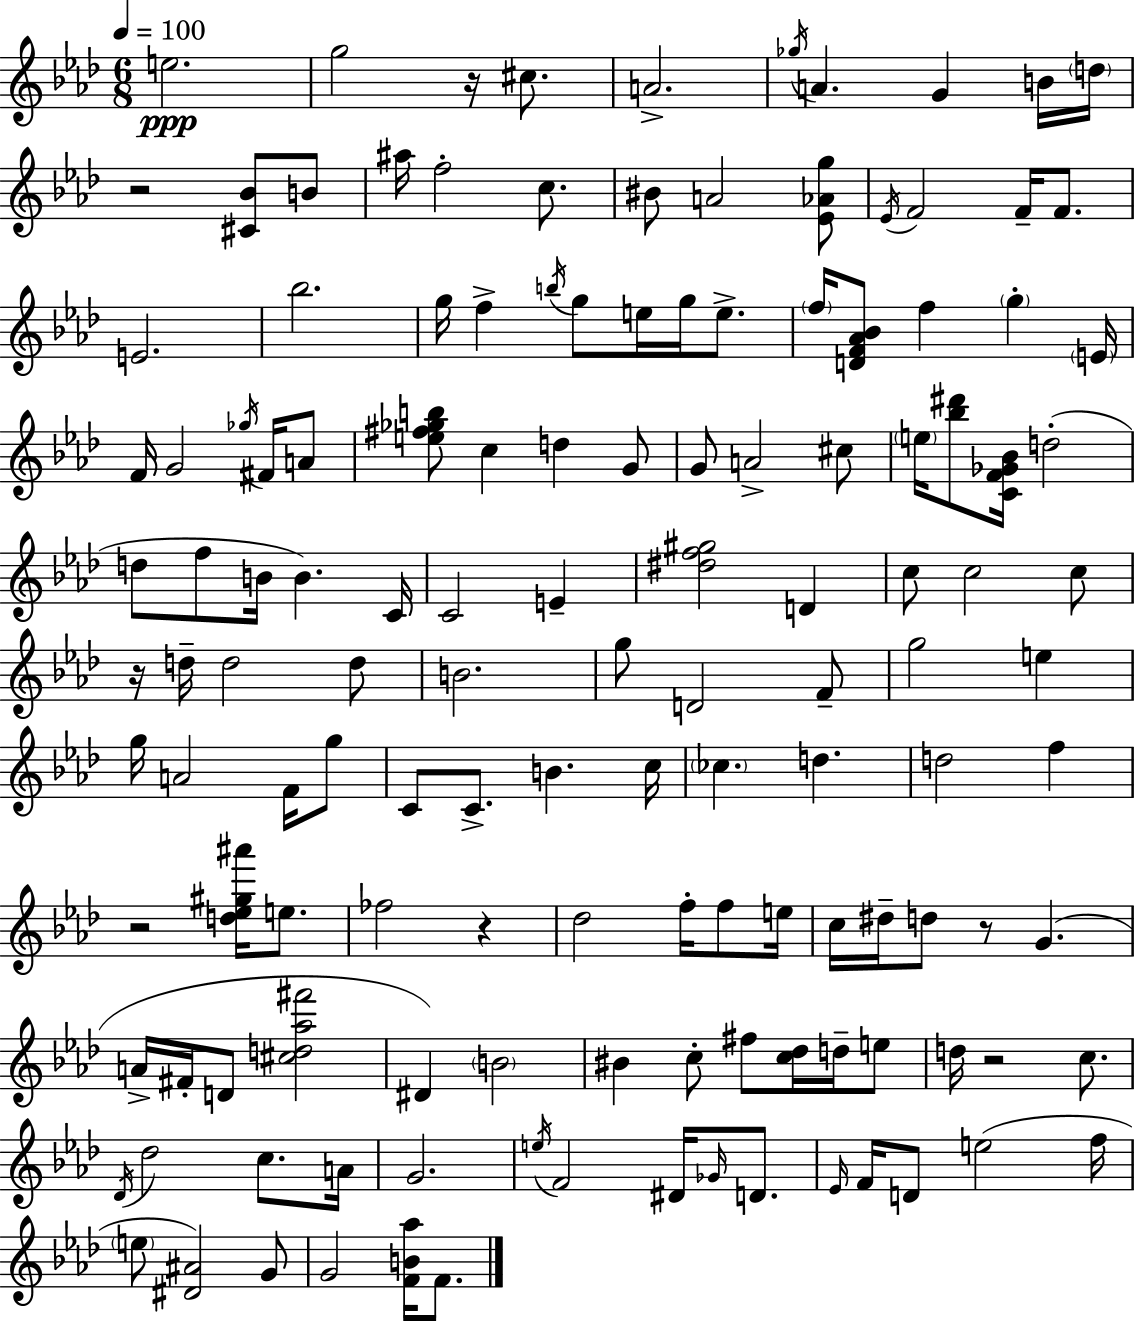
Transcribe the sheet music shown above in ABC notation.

X:1
T:
M:6/8
L:1/8
Q:1/4=100
K:Fm
!ppp!=e6 | g4 z/2 ^c3/2 | !accent!=A6 | {/_g/2} =A3 =G2 =B/2 =d/2 |
z4 [^CB] =B | ^a/2 .f4 c3/2 | ^B =A4 [E_Ag] | {/E/2} F4 !tenuto!F/2 F3/2 |
=E6 | b6 | g/2 !accent!f2 {/=b/2} g =e/2 g/2 !accent!=e3/2 | f/2 [=DFAB] f2 .g2 =E/2 |
F/2 G4 {/_g/2} ^F/2 =A | [=e^f_g=b] c2 =d2 =G | G !accent!=A4 ^c | =e/2 [b^d'] [CF_GB]/2 (.=d4 |
=d f =B/2 =B3) C/2 | C4 !tenuto!=E2 | [^df^g]4 =D2 | c c4 c |
z/2 !tenuto!=d/2 =d4 =d | =B6 | g =D4 !tenuto!F | g4 =e2 |
g/2 =A4 F/2 g | C !accent!C3/2 =B3 c/2 | _c3 =d3 | =d4 f2 |
z4 [=de^g^a']/2 =e3/2 | _f4 z2 | d4 .f/2 f =e/2 | c/2 !tenuto!^d/2 =d z (G3 |
!accent!=A/2 .^F/2 =D [^c=d_a^f']4 | ^D2) =B4 | ^B2 .c ^f [cd]/2 !tenuto!=d/2 =e | =d/2 z4 c3/2 |
{/D/2} d4 c3/2 =A/2 | G6 | {/=e/2} F4 ^D/2 {_G/2} =D3/2 | {E/2} F/2 =D (=e4 f/2 |
=e [^D^A]4) G | G4 [F=Ba]/2 F3/2 |]